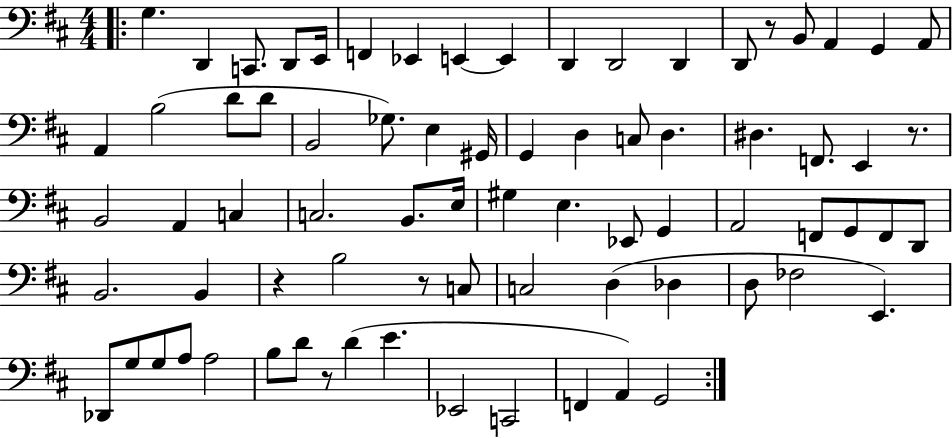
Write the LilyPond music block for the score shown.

{
  \clef bass
  \numericTimeSignature
  \time 4/4
  \key d \major
  \repeat volta 2 { \bar ".|:" g4. d,4 c,8. d,8 e,16 | f,4 ees,4 e,4~ e,4 | d,4 d,2 d,4 | d,8 r8 b,8 a,4 g,4 a,8 | \break a,4 b2( d'8 d'8 | b,2 ges8.) e4 gis,16 | g,4 d4 c8 d4. | dis4. f,8. e,4 r8. | \break b,2 a,4 c4 | c2. b,8. e16 | gis4 e4. ees,8 g,4 | a,2 f,8 g,8 f,8 d,8 | \break b,2. b,4 | r4 b2 r8 c8 | c2 d4( des4 | d8 fes2 e,4.) | \break des,8 g8 g8 a8 a2 | b8 d'8 r8 d'4( e'4. | ees,2 c,2 | f,4 a,4) g,2 | \break }
}